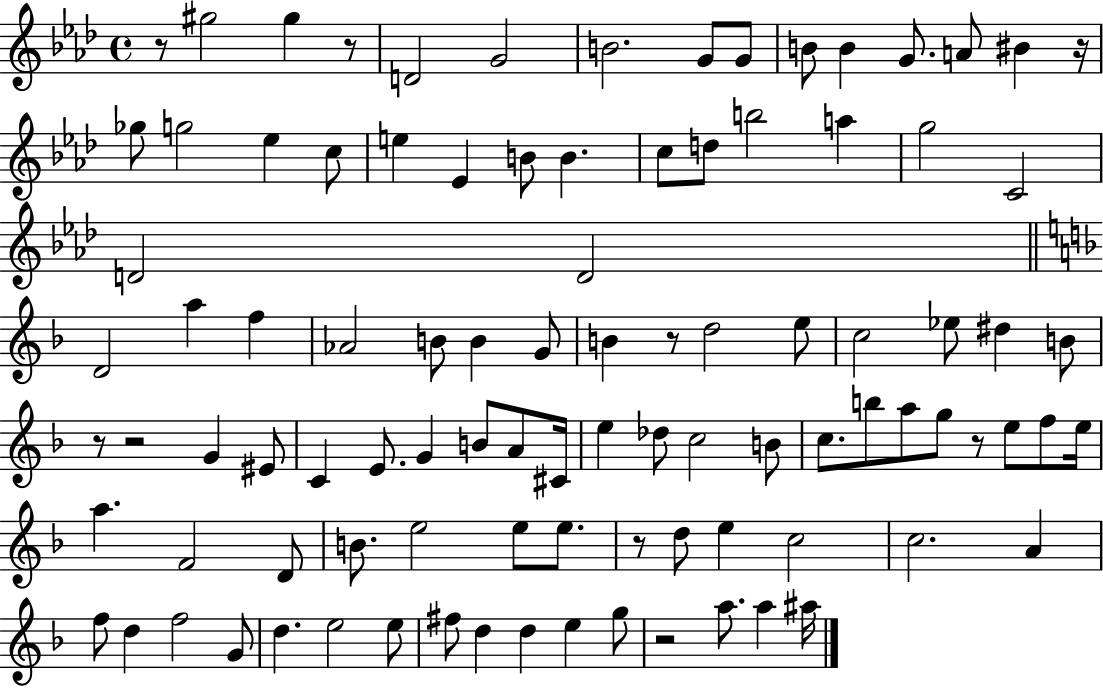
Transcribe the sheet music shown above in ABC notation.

X:1
T:
M:C
L:1/8
K:Ab
z ^g4 ^g2 z | =D4 G4 | =B6 G G | =B =B2 G3/2 =A ^B2 z/2 |
_g =g4 e2 c | =e2 _E2 =B =B3 | c =d =b4 =a2 | g4 C4 |
=D4 =D4 ||
K:Dm
D4 a2 f2 | _A4 =B =B2 G | =B2 z d4 e | c4 _e ^d2 =B |
z z4 G2 ^E | C2 E3/2 G2 =B A ^C/2 | e2 _d c4 =B | c3/2 =b a g z e f e/2 |
a3 F4 D | =B3/2 e4 e e3/2 | z d e2 c4 | c6 A2 |
f d2 f4 G | d3 e4 e | ^f d2 d2 e2 g | z4 a3/2 a2 ^a/2 |]